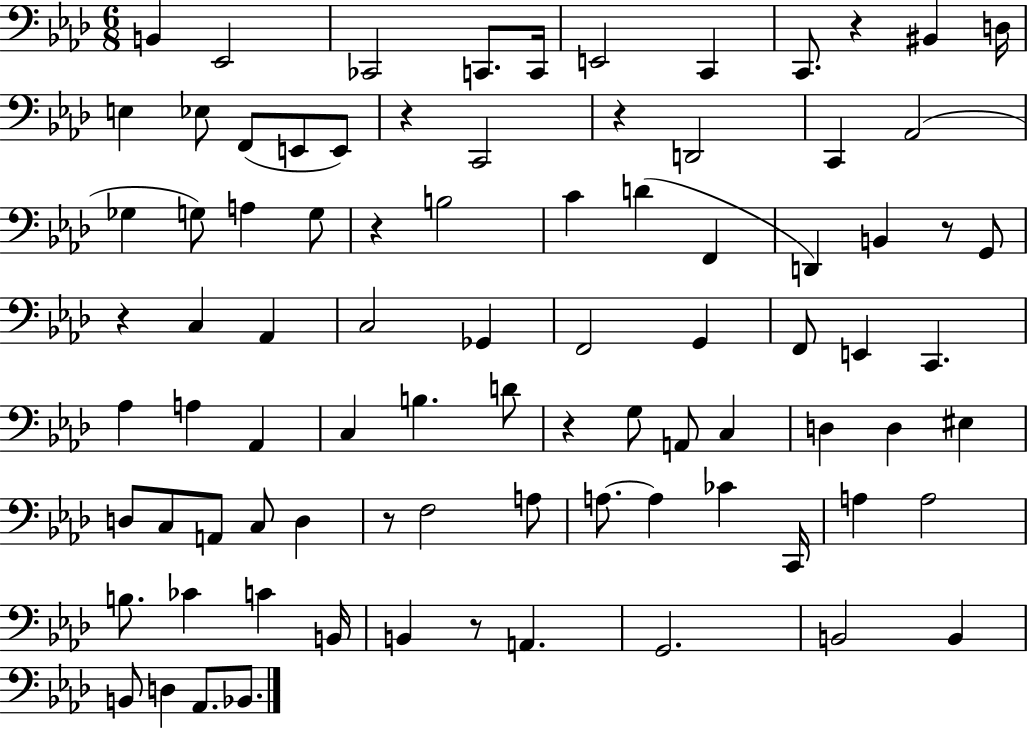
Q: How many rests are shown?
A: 9